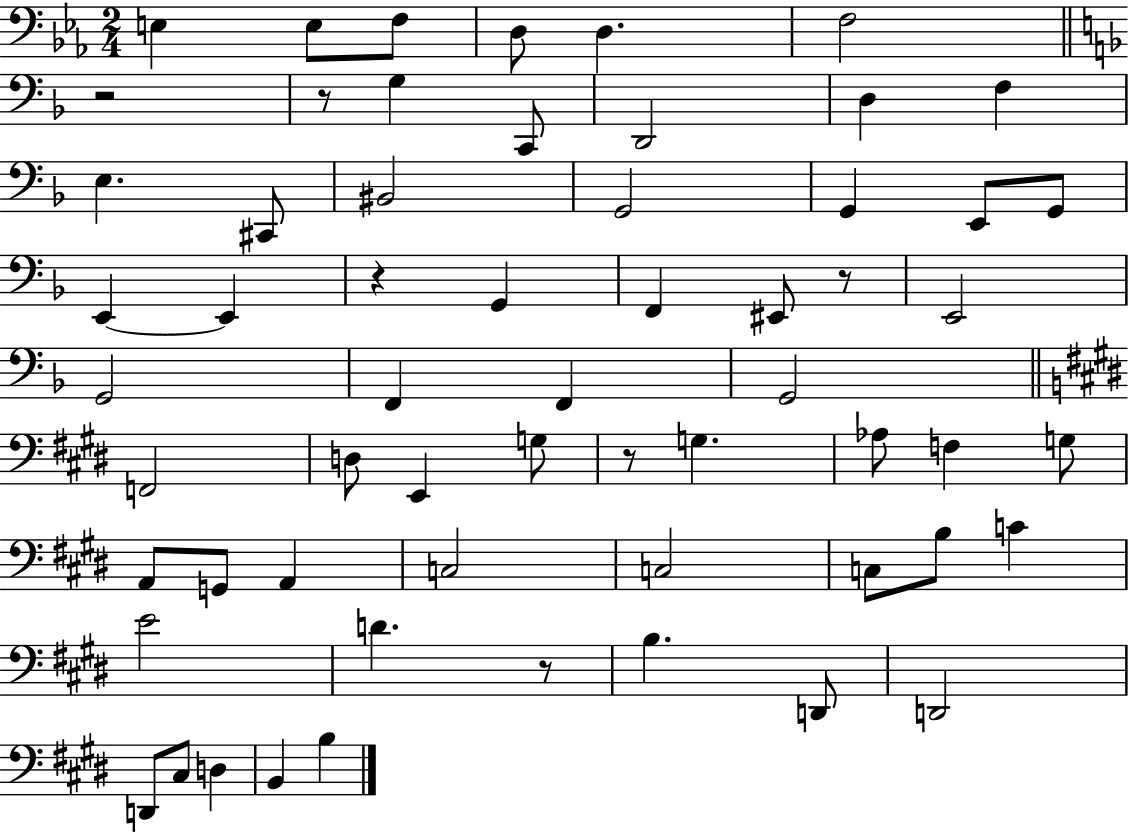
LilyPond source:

{
  \clef bass
  \numericTimeSignature
  \time 2/4
  \key ees \major
  e4 e8 f8 | d8 d4. | f2 | \bar "||" \break \key d \minor r2 | r8 g4 c,8 | d,2 | d4 f4 | \break e4. cis,8 | bis,2 | g,2 | g,4 e,8 g,8 | \break e,4~ e,4 | r4 g,4 | f,4 eis,8 r8 | e,2 | \break g,2 | f,4 f,4 | g,2 | \bar "||" \break \key e \major f,2 | d8 e,4 g8 | r8 g4. | aes8 f4 g8 | \break a,8 g,8 a,4 | c2 | c2 | c8 b8 c'4 | \break e'2 | d'4. r8 | b4. d,8 | d,2 | \break d,8 cis8 d4 | b,4 b4 | \bar "|."
}